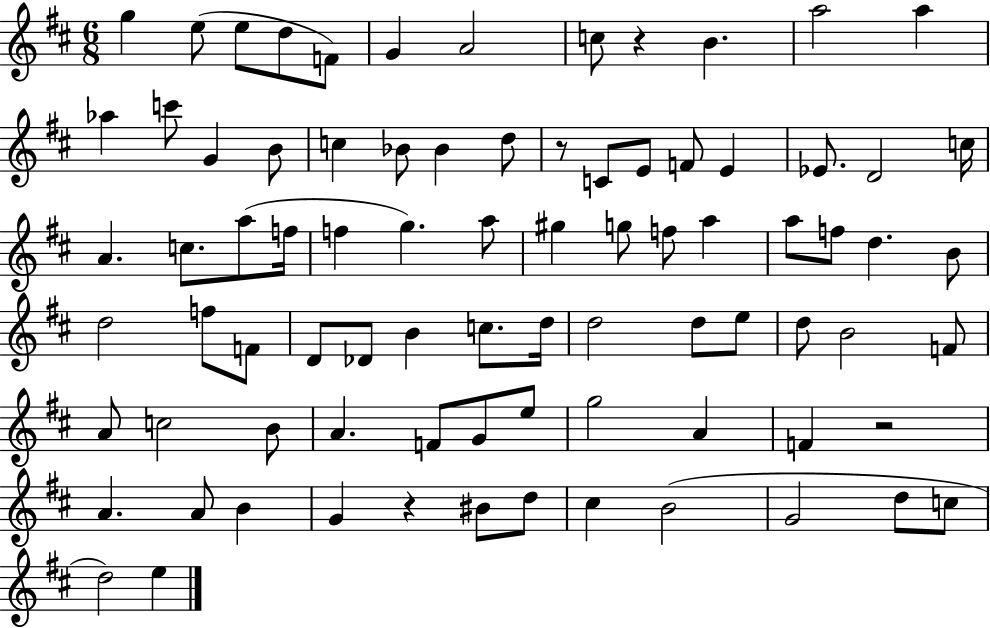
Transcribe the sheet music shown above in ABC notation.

X:1
T:
M:6/8
L:1/8
K:D
g2 (e e d =F) | G2 A4 | =c z2 B3 | a4 a2 |
_a2 =c' G2 B | =c2 _B _B2 d | z =C E =F E2 | _E3/2 D4 =c/2 |
A3 =c3/2 (a =f/2 | =f2 g3) a | ^g2 =g =f a2 | a =f d3 B |
d4 =f =F | D _D B2 =c3/2 =d/2 | d4 d e | d B4 =F |
A =c4 B | A3 =F G e | g4 A2 | =F2 z4 |
A3 A B2 | G2 z2 ^B d | c2 (B4 | G4 d =c |
d4) e2 |]